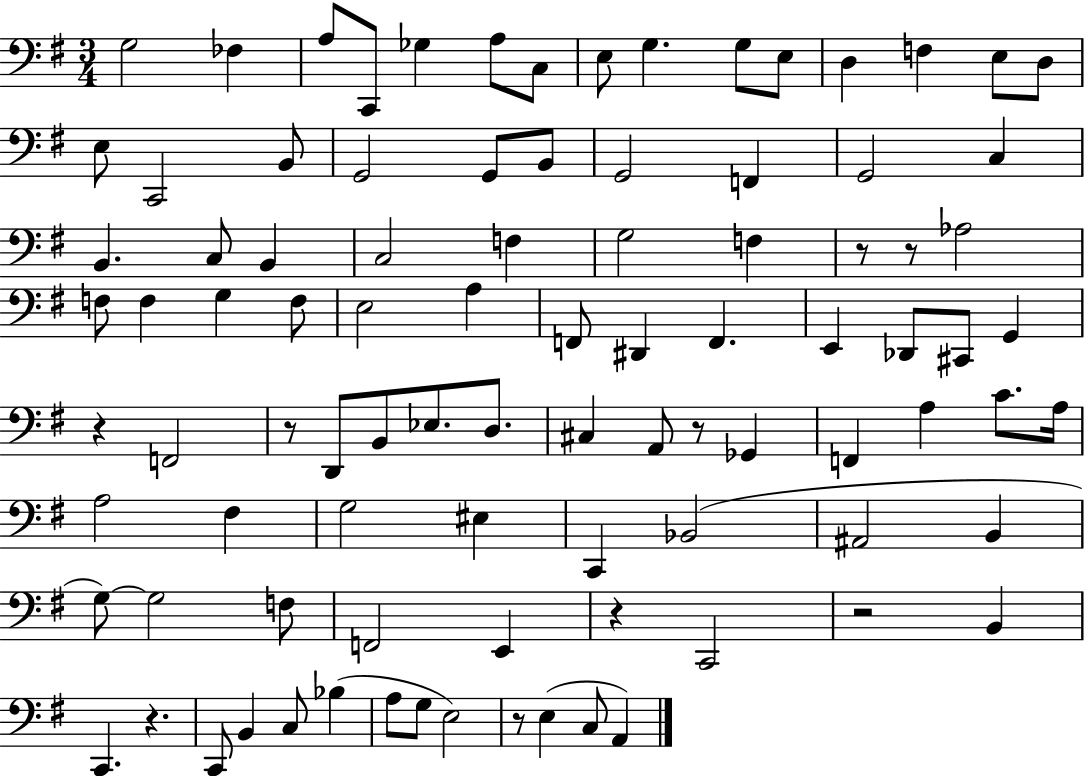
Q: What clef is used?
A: bass